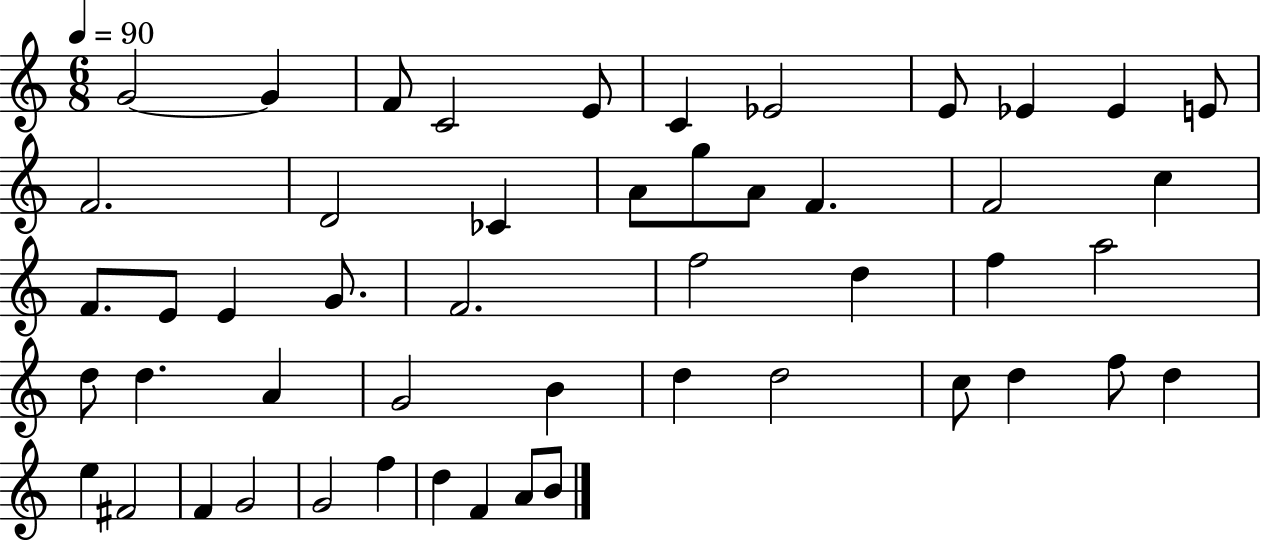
{
  \clef treble
  \numericTimeSignature
  \time 6/8
  \key c \major
  \tempo 4 = 90
  g'2~ g'4 | f'8 c'2 e'8 | c'4 ees'2 | e'8 ees'4 ees'4 e'8 | \break f'2. | d'2 ces'4 | a'8 g''8 a'8 f'4. | f'2 c''4 | \break f'8. e'8 e'4 g'8. | f'2. | f''2 d''4 | f''4 a''2 | \break d''8 d''4. a'4 | g'2 b'4 | d''4 d''2 | c''8 d''4 f''8 d''4 | \break e''4 fis'2 | f'4 g'2 | g'2 f''4 | d''4 f'4 a'8 b'8 | \break \bar "|."
}